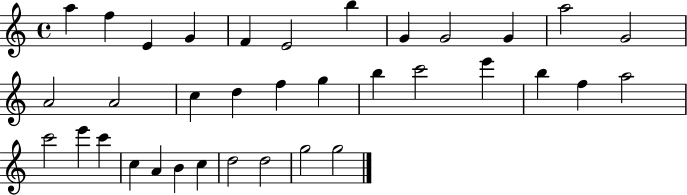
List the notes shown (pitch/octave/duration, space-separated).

A5/q F5/q E4/q G4/q F4/q E4/h B5/q G4/q G4/h G4/q A5/h G4/h A4/h A4/h C5/q D5/q F5/q G5/q B5/q C6/h E6/q B5/q F5/q A5/h C6/h E6/q C6/q C5/q A4/q B4/q C5/q D5/h D5/h G5/h G5/h